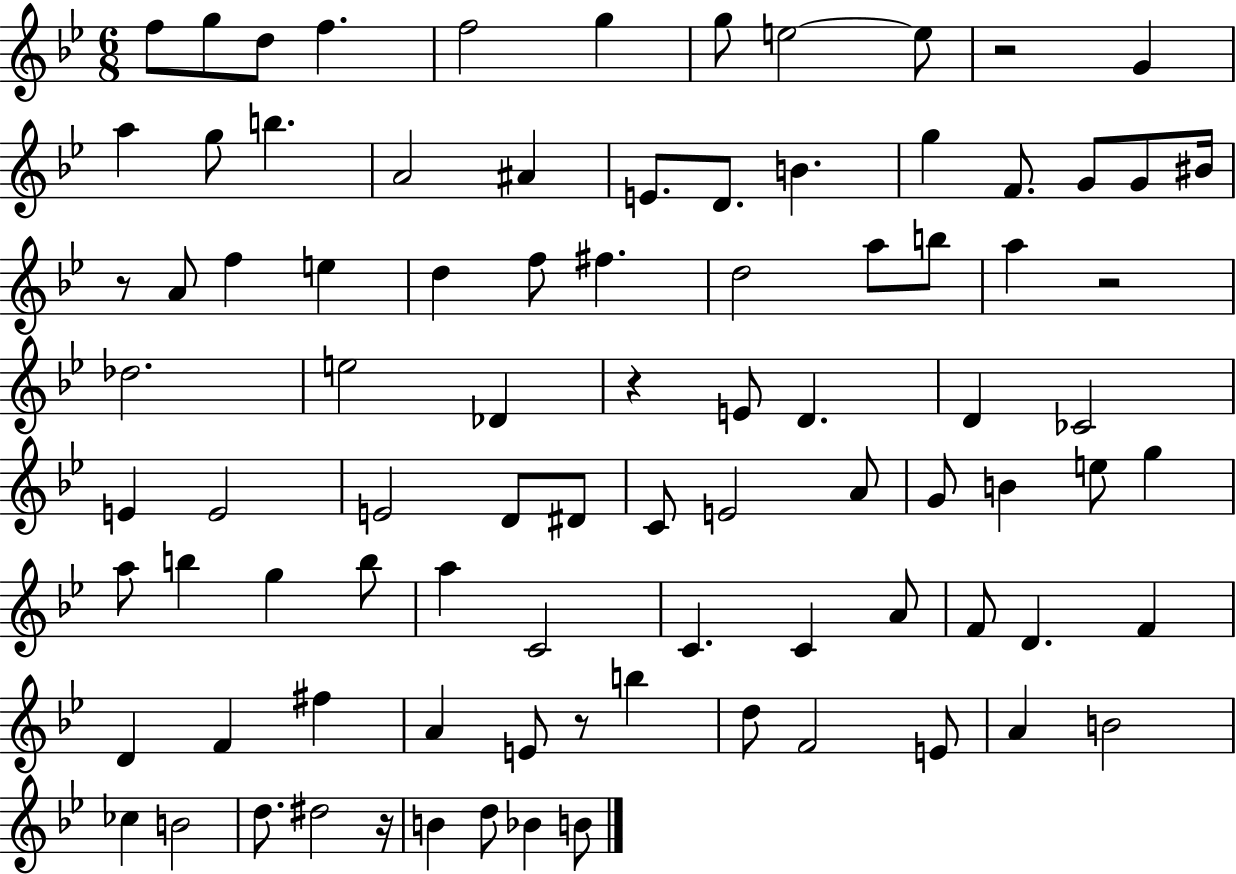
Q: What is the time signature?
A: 6/8